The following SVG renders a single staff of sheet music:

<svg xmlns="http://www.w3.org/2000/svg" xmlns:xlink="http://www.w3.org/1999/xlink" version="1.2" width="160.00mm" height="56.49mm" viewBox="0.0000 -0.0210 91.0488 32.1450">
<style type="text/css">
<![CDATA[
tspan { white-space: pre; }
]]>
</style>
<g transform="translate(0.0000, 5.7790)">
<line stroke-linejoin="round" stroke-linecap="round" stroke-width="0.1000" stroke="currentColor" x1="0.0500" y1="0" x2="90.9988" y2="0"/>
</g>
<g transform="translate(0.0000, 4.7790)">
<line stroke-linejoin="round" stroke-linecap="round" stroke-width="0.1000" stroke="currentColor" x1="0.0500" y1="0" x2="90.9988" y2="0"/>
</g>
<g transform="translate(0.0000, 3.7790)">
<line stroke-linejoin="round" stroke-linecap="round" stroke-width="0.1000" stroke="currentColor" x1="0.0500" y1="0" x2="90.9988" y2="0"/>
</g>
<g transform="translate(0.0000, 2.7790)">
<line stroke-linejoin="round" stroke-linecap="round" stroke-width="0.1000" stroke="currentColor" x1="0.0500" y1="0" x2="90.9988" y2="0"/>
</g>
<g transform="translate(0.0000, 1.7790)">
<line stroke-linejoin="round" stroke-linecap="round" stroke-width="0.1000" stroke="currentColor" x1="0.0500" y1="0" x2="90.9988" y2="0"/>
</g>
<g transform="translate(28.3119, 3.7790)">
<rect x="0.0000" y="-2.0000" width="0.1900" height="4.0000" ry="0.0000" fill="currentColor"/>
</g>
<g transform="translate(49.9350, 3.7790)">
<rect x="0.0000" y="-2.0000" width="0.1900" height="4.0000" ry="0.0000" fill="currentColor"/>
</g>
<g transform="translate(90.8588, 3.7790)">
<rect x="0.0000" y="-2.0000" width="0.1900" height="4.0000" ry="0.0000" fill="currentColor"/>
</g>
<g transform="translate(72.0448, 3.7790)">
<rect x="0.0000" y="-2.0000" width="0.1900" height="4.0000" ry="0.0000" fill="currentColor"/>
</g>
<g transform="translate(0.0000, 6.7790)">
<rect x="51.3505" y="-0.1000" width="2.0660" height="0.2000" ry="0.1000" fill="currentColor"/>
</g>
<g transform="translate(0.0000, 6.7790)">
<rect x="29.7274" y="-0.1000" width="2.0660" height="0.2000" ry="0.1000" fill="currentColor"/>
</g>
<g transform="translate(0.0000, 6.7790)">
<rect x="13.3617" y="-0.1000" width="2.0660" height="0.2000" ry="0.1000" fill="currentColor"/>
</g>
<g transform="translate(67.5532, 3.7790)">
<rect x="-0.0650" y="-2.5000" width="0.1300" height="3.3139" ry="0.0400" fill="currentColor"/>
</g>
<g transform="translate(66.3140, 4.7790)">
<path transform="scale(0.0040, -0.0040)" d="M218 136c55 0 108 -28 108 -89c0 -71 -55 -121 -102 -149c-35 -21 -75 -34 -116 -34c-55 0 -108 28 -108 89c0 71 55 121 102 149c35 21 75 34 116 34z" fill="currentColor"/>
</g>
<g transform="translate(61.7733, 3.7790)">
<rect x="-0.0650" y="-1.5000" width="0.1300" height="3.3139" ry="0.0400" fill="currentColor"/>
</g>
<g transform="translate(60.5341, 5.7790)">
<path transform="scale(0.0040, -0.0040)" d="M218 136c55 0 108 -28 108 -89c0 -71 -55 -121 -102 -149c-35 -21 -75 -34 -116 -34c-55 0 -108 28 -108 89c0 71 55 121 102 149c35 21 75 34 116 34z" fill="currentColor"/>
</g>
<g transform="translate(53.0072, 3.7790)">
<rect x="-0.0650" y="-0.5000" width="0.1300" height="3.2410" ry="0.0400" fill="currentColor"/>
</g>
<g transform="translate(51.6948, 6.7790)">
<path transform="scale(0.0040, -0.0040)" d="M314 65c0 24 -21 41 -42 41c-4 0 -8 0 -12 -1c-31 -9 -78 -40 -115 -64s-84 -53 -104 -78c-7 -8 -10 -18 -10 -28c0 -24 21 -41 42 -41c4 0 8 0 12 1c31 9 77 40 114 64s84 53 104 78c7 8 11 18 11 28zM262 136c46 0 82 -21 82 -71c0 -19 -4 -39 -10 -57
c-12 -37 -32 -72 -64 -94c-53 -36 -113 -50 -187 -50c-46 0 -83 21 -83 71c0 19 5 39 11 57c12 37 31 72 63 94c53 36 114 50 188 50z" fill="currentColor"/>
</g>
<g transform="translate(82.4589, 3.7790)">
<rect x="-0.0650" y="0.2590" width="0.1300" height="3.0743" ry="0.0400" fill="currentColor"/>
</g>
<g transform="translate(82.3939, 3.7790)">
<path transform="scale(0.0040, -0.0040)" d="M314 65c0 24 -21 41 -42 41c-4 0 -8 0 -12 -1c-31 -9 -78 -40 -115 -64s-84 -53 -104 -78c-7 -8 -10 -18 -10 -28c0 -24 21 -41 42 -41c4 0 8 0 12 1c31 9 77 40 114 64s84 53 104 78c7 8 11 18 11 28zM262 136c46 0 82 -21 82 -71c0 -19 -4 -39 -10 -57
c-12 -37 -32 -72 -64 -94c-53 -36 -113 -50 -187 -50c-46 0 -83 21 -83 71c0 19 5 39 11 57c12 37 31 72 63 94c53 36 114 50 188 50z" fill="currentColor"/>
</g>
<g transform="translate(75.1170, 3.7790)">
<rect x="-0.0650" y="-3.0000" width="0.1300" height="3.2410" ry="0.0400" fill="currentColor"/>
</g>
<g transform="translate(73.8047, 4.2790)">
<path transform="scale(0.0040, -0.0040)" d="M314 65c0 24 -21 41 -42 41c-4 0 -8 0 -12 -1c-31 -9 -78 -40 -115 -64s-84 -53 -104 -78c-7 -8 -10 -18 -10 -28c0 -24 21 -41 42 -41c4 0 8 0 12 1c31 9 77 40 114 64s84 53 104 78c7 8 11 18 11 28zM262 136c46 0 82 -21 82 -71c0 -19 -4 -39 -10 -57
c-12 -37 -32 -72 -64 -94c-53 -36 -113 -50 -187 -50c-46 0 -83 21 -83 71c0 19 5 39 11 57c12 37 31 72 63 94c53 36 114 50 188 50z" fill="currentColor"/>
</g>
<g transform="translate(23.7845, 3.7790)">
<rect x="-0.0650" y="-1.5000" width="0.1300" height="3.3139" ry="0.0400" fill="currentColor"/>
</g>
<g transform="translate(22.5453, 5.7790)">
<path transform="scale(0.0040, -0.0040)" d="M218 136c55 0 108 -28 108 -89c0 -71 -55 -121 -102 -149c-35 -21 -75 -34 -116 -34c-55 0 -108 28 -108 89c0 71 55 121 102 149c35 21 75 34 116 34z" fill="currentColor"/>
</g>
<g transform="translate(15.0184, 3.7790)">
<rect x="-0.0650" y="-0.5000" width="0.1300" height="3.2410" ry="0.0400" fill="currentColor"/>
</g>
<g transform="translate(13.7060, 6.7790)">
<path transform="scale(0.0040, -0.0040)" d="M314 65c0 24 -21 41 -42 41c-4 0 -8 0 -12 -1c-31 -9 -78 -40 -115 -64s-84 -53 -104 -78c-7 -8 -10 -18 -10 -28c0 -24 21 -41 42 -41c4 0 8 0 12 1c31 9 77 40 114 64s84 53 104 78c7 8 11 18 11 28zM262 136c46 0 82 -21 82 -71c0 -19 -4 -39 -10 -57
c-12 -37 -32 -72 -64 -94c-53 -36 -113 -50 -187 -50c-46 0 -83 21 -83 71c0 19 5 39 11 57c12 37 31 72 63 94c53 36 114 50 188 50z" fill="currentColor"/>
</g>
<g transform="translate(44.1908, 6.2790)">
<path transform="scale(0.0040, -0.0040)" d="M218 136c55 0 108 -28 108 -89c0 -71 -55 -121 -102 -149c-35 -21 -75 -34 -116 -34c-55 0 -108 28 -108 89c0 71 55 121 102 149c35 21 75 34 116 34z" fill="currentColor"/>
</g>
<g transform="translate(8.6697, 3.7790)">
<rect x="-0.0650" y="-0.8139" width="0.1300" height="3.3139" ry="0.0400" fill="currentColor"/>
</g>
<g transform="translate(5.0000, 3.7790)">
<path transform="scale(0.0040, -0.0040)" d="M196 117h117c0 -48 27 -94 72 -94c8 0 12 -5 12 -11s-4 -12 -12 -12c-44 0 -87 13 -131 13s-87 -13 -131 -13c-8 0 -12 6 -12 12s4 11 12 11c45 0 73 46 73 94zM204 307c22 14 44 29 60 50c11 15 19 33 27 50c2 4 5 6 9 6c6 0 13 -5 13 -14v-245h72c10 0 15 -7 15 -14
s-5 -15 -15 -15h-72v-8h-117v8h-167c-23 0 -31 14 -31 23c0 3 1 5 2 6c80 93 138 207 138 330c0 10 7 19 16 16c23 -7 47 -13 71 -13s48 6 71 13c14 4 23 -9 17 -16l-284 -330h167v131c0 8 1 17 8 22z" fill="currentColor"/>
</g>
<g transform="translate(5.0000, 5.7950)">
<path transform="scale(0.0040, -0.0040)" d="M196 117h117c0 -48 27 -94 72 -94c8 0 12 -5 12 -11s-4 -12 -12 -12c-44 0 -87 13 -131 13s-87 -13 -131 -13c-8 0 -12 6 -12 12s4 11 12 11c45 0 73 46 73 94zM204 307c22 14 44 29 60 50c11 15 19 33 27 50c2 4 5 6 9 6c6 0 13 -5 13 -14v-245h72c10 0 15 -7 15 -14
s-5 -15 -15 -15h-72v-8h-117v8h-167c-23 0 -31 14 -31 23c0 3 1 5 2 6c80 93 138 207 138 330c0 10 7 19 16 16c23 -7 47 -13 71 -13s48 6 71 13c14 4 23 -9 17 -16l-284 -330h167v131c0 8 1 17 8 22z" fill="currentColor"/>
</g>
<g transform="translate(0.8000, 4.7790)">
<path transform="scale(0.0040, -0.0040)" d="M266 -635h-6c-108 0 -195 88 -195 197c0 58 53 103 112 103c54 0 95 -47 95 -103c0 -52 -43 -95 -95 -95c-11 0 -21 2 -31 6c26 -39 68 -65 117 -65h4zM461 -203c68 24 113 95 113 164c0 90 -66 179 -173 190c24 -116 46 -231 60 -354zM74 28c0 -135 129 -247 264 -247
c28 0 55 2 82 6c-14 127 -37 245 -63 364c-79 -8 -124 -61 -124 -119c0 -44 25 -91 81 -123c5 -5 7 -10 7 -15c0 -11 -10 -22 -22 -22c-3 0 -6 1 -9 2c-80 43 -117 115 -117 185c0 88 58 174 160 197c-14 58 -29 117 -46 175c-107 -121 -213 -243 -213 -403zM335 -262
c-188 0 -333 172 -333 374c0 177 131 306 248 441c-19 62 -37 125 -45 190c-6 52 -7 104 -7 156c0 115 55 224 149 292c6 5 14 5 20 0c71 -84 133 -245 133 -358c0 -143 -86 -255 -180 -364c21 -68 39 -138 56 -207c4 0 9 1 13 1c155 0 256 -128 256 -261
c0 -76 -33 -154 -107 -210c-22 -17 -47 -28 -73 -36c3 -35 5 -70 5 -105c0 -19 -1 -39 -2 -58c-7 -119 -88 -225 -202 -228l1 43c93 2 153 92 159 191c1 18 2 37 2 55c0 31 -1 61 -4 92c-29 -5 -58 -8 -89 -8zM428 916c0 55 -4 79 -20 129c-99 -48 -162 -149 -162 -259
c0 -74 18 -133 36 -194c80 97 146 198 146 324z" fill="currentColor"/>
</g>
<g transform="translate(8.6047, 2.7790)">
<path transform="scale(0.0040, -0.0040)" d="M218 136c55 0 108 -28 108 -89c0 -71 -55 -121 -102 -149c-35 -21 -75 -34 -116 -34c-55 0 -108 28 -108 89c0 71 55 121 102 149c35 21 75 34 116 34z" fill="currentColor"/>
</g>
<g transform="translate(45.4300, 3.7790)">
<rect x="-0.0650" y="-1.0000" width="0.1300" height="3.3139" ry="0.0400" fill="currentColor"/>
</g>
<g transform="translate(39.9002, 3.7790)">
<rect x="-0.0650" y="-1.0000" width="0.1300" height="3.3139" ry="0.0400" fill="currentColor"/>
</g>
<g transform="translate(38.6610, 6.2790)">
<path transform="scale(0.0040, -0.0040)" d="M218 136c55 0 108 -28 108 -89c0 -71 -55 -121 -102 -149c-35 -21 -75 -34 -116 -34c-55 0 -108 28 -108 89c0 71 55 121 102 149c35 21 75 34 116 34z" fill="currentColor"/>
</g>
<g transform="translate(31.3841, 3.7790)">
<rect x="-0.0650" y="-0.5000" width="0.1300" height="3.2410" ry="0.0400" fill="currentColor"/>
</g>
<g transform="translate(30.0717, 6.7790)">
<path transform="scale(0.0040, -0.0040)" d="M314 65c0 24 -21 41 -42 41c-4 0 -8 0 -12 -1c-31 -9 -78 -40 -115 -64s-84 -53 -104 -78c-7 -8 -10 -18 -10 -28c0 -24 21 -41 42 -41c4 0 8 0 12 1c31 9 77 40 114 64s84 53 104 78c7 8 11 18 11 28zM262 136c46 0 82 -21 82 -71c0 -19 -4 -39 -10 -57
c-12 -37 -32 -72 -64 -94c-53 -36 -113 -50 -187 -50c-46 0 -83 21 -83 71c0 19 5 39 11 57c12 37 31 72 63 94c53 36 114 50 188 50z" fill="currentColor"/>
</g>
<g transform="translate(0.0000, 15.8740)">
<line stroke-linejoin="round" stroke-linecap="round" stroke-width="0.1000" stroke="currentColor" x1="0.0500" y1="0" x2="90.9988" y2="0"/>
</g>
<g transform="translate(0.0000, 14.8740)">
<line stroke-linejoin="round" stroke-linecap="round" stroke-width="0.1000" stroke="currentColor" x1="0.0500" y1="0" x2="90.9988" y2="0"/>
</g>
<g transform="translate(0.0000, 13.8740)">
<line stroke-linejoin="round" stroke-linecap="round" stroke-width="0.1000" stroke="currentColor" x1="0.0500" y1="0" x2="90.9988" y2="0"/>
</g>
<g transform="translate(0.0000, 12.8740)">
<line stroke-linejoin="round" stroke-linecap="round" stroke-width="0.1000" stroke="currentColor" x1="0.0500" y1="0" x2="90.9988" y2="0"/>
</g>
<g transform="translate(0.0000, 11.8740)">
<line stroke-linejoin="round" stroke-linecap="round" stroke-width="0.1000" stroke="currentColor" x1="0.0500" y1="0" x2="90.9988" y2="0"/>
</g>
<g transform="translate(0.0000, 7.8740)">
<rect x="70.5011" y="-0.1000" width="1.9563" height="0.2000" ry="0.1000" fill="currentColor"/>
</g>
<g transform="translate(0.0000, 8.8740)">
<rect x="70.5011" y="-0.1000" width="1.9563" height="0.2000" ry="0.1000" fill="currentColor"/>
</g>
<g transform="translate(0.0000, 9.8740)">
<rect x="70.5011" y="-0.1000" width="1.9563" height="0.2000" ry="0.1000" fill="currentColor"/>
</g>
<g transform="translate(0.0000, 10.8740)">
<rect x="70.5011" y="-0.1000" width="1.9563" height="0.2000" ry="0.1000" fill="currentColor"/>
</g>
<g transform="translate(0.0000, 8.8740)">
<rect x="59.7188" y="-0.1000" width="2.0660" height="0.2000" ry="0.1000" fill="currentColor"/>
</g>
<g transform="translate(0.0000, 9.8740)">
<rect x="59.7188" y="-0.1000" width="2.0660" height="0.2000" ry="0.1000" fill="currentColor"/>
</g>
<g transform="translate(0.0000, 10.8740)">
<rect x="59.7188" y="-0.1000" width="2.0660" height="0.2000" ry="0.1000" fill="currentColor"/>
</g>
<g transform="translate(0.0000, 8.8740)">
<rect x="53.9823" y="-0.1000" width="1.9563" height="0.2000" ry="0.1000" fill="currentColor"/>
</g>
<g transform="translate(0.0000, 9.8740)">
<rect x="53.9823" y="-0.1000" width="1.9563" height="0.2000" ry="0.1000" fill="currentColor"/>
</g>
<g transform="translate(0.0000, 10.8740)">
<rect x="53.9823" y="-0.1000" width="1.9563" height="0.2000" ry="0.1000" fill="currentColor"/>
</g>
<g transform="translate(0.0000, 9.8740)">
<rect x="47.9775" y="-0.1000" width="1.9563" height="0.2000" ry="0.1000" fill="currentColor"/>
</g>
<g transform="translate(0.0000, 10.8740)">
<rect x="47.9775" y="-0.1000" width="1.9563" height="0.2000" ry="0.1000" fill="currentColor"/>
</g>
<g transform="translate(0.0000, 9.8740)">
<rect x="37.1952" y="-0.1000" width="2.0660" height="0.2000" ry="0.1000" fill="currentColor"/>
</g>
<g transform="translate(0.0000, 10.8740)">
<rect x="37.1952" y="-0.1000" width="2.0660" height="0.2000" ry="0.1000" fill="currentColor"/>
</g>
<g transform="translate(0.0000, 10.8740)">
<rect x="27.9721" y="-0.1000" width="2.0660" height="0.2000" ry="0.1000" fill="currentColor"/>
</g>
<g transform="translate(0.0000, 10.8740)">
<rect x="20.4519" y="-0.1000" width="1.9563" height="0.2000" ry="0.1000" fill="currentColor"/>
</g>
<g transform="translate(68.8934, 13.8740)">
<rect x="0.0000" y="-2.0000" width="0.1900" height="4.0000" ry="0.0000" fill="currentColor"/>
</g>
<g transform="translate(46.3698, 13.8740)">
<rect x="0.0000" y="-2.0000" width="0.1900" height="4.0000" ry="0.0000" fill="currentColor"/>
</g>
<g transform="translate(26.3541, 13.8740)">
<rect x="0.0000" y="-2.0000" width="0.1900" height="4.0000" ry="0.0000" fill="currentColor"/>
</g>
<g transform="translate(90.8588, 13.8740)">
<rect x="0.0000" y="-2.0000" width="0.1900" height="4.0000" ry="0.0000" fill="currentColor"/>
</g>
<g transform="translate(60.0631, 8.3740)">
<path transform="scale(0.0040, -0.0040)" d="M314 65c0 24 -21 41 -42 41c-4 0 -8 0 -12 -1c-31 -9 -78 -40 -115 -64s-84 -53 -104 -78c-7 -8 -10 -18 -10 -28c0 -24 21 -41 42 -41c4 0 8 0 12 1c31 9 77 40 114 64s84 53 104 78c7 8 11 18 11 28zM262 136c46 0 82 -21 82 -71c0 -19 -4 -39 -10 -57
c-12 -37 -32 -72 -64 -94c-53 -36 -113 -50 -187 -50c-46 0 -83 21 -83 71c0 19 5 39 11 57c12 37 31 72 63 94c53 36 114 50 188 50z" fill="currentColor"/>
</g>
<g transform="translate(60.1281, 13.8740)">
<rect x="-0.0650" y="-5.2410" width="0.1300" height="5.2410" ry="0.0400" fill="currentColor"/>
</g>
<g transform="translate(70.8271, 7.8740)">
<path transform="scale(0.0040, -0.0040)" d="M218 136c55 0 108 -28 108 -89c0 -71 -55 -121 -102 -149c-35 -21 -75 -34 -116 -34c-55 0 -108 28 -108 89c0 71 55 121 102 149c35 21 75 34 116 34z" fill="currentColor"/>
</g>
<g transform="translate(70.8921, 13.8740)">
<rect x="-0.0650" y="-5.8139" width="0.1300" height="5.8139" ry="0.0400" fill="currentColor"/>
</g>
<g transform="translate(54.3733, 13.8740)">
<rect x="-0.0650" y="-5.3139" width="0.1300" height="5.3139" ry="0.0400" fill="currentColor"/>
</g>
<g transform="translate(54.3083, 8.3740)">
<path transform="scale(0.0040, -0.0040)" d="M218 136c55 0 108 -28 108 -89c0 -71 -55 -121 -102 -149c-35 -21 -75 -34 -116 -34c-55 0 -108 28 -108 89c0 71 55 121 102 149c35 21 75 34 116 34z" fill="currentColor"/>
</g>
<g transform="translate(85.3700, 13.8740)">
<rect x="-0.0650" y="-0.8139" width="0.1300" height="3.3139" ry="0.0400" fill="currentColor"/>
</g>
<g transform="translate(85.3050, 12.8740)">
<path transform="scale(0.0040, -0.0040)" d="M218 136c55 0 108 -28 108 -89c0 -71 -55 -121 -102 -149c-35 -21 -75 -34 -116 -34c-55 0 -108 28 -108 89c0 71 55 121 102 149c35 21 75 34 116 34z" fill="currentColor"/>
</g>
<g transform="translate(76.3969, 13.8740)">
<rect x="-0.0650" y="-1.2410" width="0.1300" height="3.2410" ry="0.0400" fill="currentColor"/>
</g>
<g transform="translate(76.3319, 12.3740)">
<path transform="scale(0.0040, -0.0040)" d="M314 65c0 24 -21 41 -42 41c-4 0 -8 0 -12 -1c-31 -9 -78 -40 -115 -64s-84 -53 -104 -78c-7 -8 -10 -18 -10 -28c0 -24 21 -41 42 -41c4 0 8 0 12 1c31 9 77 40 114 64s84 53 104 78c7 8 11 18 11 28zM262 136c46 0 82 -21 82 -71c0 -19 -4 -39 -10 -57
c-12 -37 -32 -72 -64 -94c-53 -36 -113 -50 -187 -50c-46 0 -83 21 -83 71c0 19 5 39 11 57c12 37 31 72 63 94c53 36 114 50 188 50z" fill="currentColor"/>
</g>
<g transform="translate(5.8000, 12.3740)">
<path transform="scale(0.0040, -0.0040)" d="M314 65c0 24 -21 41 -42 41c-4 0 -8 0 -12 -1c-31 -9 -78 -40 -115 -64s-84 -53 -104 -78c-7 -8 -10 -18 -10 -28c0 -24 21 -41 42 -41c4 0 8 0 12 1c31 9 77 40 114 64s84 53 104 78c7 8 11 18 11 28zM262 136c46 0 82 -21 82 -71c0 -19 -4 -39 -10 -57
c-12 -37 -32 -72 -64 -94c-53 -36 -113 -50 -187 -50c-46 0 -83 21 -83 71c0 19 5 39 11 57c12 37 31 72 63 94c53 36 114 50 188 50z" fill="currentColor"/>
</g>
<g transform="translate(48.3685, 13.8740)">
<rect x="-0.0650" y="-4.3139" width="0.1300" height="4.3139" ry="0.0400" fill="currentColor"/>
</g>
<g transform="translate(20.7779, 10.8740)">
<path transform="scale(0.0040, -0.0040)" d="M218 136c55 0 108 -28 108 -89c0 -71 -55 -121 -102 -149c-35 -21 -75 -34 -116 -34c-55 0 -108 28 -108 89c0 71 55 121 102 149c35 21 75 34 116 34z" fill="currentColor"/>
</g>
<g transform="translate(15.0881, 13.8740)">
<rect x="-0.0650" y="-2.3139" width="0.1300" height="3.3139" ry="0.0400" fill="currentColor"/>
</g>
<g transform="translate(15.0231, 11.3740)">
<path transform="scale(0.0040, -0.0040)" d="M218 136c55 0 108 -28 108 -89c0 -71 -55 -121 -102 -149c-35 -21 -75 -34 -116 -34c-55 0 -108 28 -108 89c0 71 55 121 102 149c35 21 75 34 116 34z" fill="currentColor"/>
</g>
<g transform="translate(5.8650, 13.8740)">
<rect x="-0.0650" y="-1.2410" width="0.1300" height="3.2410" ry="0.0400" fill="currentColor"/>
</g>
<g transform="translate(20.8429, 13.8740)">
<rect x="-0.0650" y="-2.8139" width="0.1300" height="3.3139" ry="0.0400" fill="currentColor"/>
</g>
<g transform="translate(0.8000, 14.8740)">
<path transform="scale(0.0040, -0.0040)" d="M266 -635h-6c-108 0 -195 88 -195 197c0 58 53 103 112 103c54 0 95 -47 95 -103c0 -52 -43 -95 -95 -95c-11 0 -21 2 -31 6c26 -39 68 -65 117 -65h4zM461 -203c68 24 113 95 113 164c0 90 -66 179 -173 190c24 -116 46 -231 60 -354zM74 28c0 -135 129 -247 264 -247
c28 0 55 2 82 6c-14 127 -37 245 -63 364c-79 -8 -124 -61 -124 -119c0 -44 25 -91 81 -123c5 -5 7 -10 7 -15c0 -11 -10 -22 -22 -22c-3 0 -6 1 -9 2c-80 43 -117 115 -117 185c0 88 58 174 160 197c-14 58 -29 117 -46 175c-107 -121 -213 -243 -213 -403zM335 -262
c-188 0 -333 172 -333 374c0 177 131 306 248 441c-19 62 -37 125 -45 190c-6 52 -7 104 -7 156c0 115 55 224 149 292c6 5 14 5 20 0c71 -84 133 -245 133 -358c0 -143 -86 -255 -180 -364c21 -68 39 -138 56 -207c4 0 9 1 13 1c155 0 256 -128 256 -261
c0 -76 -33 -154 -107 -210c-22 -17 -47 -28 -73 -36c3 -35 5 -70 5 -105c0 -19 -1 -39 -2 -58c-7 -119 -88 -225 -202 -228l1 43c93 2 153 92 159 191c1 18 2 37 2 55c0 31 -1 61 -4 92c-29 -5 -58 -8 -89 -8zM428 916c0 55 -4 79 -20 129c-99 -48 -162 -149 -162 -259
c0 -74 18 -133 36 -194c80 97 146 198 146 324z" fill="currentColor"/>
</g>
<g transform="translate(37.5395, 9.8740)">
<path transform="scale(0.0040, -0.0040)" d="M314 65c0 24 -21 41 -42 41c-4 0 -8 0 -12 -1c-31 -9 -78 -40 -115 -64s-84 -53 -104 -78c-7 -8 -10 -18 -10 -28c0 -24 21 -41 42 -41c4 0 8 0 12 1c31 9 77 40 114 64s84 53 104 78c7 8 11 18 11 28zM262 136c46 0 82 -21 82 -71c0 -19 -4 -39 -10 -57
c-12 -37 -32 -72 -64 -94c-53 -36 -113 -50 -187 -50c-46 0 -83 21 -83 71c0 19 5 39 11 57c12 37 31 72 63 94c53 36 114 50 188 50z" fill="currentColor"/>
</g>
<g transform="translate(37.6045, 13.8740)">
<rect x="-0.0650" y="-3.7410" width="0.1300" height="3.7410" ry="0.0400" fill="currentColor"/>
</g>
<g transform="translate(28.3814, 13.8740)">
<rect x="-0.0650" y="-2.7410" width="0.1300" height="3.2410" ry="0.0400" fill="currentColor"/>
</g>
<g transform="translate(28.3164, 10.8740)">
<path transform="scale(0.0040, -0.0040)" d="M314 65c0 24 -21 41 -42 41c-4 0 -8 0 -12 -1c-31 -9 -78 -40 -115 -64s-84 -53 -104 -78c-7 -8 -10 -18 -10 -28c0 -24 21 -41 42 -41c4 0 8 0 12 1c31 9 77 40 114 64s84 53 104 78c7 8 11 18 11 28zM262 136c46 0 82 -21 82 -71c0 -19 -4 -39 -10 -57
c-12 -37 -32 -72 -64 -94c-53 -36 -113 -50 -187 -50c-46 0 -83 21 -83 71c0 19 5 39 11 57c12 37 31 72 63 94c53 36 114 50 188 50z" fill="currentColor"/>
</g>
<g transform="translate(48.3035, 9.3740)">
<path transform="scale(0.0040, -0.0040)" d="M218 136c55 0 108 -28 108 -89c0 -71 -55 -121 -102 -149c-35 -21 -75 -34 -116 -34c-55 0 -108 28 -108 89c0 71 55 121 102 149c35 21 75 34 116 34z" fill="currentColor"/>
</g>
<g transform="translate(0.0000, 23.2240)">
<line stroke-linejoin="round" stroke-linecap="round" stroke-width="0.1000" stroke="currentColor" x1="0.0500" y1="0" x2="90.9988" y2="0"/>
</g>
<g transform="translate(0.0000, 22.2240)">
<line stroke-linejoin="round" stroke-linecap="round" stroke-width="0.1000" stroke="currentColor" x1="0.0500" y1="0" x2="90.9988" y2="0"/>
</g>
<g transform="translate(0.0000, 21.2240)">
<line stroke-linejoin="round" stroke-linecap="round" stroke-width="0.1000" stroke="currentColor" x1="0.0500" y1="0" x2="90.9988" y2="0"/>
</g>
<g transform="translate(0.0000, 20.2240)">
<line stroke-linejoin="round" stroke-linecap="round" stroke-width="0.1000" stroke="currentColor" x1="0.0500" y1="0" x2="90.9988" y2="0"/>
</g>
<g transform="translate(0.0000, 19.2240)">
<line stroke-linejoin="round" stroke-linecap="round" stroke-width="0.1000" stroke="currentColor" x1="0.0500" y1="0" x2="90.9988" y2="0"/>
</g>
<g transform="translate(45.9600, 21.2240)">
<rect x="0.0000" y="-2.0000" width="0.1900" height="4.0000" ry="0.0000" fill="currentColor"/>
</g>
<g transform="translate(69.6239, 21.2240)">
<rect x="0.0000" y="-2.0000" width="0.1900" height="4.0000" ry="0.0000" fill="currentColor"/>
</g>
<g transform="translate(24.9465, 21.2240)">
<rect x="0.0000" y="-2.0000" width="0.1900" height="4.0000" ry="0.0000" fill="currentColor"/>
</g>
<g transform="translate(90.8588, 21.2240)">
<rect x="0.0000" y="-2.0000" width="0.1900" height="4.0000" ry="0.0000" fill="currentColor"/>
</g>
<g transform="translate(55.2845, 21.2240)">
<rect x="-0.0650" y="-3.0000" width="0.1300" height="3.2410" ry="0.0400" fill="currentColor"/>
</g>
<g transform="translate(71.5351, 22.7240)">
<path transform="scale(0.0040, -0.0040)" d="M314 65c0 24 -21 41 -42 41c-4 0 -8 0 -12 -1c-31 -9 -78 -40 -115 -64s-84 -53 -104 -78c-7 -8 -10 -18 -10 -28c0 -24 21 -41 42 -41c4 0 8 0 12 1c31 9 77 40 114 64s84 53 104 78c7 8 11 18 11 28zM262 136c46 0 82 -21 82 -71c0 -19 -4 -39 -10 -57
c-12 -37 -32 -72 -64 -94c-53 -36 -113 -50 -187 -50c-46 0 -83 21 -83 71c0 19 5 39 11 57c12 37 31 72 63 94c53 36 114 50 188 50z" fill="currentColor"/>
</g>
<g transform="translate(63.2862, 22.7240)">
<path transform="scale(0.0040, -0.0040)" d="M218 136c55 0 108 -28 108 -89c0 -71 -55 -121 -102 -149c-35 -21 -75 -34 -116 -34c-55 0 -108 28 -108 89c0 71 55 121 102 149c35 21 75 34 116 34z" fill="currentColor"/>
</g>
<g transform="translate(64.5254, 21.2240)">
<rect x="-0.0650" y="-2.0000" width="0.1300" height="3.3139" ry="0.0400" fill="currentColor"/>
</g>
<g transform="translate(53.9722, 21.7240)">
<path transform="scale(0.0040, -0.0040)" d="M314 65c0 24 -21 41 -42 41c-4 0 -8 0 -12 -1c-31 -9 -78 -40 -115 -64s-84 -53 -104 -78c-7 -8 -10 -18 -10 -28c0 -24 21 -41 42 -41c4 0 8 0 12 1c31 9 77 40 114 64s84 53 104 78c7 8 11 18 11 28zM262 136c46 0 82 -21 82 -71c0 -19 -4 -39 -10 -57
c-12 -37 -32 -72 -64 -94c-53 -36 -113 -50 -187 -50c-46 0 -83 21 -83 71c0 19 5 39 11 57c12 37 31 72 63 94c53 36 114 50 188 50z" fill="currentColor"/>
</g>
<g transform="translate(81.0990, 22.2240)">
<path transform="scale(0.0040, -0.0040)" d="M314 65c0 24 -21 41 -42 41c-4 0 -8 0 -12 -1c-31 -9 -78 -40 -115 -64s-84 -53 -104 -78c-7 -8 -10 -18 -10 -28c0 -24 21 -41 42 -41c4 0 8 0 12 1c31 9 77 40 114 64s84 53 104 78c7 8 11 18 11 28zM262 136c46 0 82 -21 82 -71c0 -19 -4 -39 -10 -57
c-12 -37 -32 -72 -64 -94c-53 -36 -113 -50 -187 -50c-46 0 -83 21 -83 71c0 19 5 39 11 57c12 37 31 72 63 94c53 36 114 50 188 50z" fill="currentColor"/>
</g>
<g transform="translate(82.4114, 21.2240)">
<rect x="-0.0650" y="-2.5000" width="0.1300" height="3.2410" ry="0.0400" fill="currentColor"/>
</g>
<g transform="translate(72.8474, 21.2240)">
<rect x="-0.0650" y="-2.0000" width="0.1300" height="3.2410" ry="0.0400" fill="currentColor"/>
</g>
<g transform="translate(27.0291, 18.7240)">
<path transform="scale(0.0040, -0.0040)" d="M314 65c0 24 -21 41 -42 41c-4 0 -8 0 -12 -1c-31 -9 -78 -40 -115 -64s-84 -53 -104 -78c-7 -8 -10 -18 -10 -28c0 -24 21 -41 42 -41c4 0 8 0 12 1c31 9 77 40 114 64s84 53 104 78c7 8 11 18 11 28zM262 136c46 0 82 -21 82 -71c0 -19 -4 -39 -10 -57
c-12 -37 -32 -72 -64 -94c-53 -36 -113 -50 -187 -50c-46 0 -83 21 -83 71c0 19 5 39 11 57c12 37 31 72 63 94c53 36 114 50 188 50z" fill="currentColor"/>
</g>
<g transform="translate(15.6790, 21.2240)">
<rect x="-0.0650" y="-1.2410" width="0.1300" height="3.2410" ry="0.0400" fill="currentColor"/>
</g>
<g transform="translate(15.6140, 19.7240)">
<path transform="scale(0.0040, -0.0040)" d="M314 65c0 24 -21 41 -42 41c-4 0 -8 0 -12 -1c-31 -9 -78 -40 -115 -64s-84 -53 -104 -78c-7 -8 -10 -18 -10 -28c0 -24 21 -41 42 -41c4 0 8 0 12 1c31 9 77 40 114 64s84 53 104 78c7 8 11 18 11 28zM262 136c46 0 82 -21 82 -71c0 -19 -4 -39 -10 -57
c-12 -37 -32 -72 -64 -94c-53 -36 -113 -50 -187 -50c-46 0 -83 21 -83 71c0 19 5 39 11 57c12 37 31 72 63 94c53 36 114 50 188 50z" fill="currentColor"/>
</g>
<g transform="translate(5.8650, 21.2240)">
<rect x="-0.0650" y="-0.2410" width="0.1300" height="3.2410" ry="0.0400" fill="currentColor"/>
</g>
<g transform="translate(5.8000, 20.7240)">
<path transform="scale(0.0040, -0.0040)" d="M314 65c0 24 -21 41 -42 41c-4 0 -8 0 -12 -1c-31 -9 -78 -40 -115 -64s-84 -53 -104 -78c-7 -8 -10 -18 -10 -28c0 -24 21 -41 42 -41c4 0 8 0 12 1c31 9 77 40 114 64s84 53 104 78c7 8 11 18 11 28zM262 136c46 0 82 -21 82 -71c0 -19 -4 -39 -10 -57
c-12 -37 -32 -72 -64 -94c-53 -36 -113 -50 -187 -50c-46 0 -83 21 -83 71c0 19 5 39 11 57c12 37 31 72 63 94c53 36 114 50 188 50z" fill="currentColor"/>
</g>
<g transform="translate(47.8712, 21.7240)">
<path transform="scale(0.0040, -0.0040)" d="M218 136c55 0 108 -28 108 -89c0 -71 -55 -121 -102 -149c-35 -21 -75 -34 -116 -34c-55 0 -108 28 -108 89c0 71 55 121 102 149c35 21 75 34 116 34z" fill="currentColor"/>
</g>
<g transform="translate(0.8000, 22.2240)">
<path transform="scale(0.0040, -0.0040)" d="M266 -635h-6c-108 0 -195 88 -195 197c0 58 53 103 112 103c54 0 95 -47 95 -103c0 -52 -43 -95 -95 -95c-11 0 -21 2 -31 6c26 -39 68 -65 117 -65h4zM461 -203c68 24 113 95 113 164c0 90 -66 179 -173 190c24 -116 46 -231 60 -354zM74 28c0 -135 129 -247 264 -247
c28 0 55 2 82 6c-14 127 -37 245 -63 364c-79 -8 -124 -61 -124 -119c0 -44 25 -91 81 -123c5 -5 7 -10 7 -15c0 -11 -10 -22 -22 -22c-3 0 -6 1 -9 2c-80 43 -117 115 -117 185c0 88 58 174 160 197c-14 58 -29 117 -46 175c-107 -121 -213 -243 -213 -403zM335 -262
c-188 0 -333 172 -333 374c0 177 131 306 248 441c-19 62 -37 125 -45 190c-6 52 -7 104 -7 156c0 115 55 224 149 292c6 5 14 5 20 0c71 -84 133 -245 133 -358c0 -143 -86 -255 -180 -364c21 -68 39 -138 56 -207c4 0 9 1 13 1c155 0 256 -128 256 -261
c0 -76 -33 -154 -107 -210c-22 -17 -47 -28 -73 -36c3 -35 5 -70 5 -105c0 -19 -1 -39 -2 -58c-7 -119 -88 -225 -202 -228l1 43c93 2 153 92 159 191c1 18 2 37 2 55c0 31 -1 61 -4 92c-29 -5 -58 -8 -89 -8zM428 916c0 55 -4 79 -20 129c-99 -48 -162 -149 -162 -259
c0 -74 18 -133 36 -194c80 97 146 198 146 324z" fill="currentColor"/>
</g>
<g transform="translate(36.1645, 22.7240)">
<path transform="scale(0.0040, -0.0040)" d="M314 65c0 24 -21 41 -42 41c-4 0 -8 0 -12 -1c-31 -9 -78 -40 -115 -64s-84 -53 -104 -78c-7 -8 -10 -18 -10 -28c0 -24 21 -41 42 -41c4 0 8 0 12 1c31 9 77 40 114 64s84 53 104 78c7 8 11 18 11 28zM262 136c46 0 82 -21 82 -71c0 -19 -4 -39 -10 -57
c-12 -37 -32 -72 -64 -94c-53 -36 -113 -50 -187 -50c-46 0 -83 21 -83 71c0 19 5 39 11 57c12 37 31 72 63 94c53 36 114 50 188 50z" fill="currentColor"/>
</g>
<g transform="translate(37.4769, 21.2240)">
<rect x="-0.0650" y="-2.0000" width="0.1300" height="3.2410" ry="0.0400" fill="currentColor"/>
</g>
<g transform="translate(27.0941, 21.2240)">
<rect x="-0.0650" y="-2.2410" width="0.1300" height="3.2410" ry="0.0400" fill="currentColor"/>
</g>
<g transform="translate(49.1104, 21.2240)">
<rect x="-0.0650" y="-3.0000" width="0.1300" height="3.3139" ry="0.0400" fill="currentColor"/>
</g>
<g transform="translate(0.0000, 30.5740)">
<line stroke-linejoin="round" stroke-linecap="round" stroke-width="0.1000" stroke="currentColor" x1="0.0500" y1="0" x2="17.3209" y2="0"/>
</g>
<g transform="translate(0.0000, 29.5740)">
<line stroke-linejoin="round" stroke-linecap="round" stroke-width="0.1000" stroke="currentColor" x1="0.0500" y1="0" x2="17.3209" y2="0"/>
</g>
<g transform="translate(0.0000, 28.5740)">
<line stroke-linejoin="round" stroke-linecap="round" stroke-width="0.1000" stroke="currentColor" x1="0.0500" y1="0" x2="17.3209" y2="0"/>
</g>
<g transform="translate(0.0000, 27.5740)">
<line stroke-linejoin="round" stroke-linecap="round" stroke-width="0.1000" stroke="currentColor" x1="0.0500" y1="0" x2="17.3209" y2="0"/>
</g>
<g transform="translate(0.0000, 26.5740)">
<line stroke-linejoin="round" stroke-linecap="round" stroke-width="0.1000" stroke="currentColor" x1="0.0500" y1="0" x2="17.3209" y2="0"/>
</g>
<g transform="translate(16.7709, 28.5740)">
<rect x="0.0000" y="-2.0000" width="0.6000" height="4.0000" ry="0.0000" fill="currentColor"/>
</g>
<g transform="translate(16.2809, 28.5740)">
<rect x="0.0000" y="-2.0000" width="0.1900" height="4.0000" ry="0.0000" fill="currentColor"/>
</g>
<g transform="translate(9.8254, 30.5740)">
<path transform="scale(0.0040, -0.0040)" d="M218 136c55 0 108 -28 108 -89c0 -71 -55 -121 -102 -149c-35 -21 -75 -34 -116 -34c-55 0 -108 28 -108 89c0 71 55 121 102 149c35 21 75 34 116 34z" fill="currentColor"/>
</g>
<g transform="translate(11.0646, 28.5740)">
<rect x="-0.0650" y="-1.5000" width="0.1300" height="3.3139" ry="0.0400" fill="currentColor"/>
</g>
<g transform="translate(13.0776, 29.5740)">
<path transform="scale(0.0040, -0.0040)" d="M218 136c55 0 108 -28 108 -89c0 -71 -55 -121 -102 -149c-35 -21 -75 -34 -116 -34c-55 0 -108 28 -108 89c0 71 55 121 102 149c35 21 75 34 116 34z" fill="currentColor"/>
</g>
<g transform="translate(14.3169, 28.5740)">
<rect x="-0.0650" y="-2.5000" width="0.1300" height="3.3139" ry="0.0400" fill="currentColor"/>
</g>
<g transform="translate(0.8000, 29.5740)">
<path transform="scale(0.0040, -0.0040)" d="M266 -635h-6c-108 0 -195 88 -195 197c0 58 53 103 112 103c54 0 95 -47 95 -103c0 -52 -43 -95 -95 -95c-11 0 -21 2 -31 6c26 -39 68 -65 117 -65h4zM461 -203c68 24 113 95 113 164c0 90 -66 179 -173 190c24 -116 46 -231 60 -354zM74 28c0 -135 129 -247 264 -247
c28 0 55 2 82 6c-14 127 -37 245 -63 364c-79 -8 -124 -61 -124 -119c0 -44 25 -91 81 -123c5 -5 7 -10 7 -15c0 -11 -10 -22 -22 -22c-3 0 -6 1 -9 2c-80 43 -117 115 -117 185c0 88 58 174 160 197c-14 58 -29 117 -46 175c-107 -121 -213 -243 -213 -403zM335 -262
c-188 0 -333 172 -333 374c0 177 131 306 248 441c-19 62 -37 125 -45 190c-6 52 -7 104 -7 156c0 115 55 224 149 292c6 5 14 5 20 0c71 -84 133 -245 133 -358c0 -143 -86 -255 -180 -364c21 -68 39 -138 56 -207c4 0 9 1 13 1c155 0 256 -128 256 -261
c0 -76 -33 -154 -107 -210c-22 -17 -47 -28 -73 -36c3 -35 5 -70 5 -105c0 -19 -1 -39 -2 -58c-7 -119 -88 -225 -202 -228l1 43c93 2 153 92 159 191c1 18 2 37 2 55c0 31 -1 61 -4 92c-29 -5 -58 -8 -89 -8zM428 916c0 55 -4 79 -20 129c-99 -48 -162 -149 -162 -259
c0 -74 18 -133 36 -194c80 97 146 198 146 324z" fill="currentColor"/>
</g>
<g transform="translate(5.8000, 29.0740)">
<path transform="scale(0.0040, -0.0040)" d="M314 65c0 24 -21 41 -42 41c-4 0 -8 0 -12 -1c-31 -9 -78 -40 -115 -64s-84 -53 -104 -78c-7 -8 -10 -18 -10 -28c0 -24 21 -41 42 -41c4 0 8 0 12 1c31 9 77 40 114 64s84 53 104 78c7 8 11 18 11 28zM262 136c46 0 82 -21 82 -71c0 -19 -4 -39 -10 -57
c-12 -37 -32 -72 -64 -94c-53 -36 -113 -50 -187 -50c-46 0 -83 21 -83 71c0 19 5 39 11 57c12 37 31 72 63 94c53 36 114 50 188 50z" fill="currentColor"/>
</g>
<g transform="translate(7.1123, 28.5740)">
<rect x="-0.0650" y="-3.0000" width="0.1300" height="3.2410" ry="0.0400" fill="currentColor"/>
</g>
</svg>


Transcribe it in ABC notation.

X:1
T:
M:4/4
L:1/8
K:C
d2 C4 E2 | C4 D2 D2 | C4 E2 G2 | A4 B4 |
e4 g2 a2 | a4 c'4 | d'2 f'2 f'4 | g'2 e4 d2 |
c4 e4 | g4 F4 | A2 A4 F2 | F4 G4 |
A4 E2 G2 |]